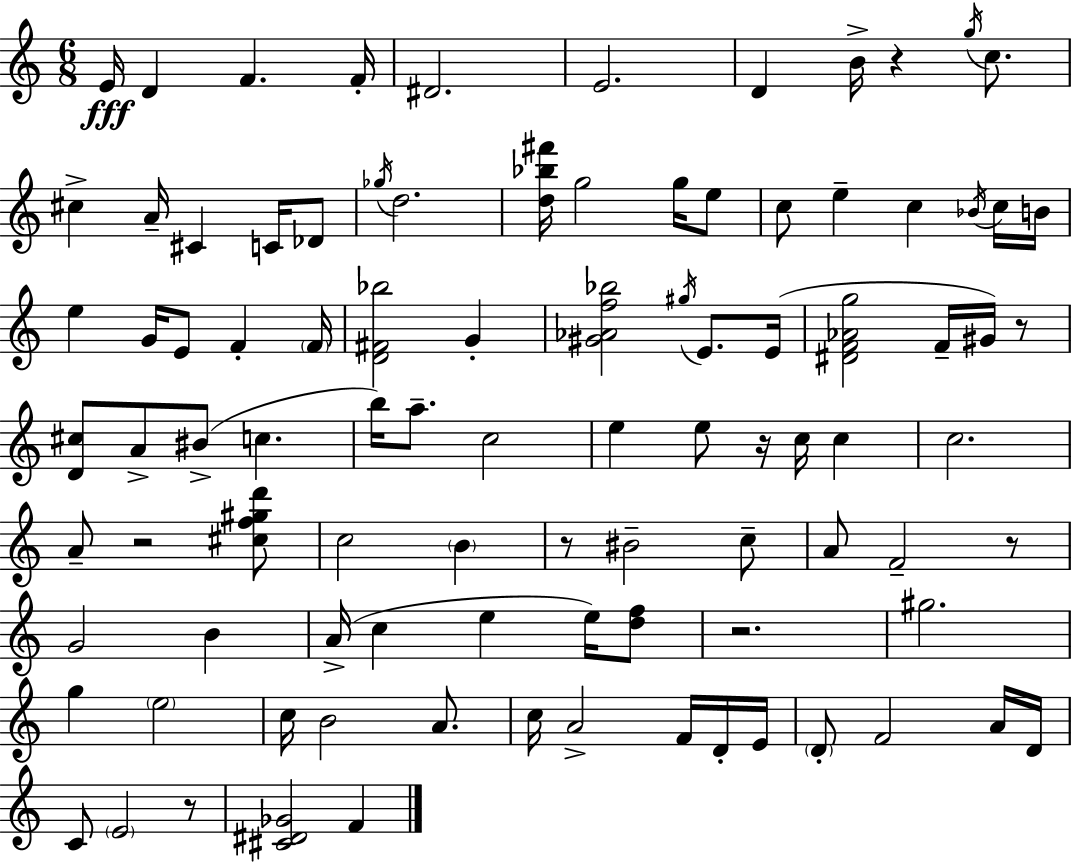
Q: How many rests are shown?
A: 8